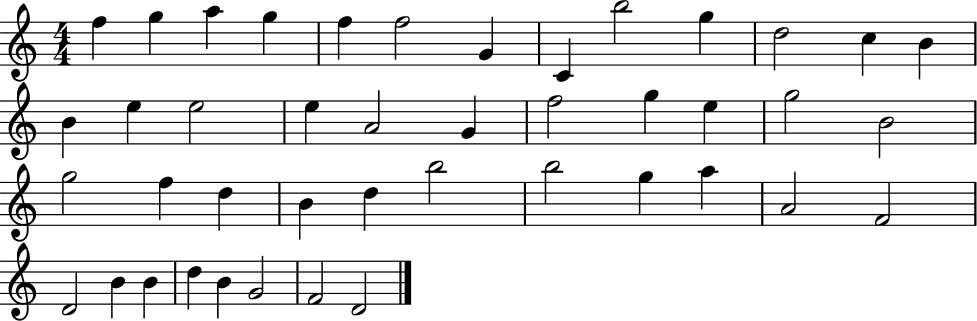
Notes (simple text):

F5/q G5/q A5/q G5/q F5/q F5/h G4/q C4/q B5/h G5/q D5/h C5/q B4/q B4/q E5/q E5/h E5/q A4/h G4/q F5/h G5/q E5/q G5/h B4/h G5/h F5/q D5/q B4/q D5/q B5/h B5/h G5/q A5/q A4/h F4/h D4/h B4/q B4/q D5/q B4/q G4/h F4/h D4/h